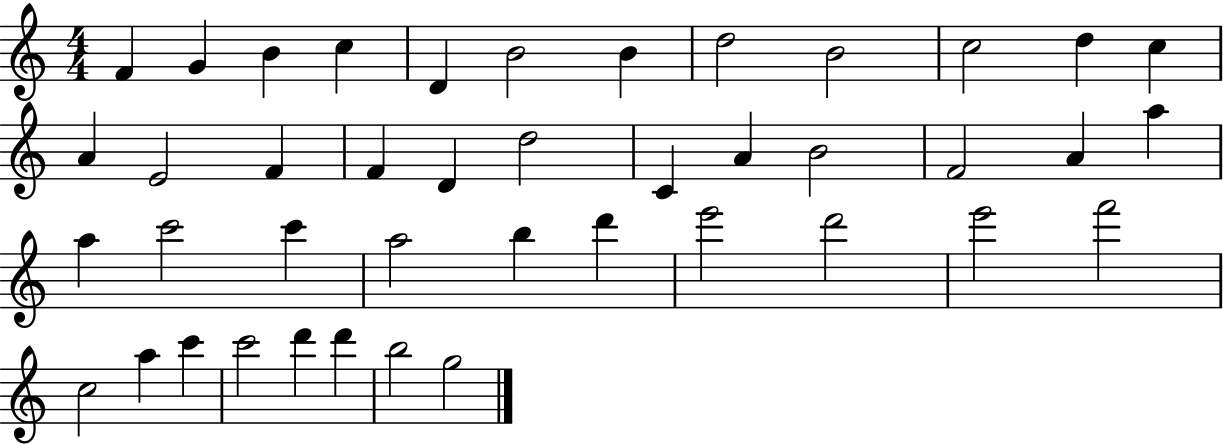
X:1
T:
M:4/4
L:1/8
K:C
F2 G2 B2 c2 | D2 B4 B2 | d4 B4 | c4 d2 c2 |
A2 E4 F2 | F2 D2 d4 | C2 A2 B4 | F4 A2 a2 |
a2 c'4 c'2 | a4 b2 d'2 | e'4 d'4 | e'4 f'4 |
c4 a2 c'2 | c'4 d'2 d'2 | b4 g4 |]